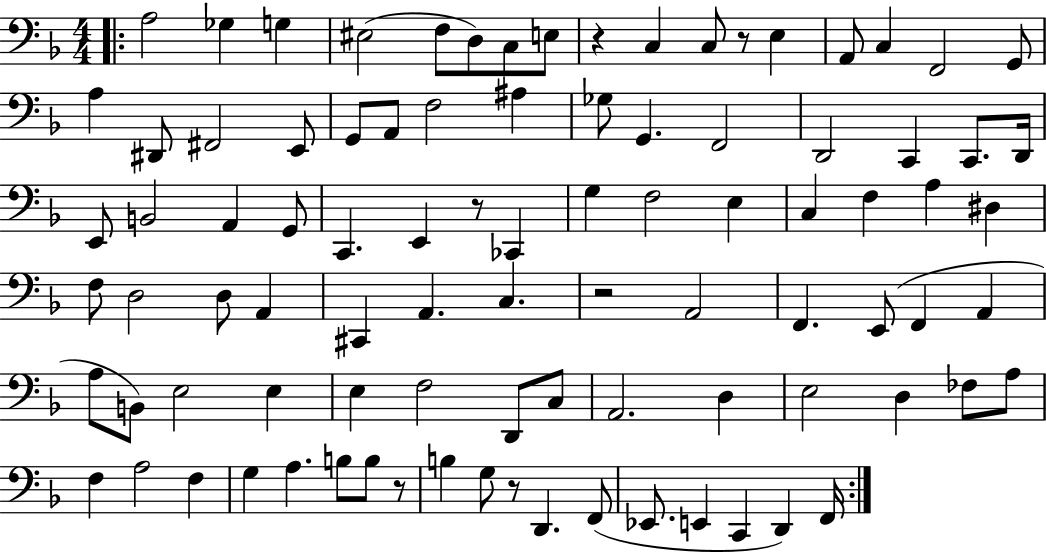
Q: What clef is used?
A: bass